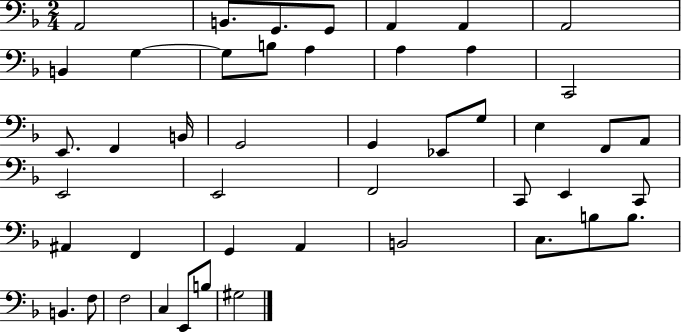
X:1
T:
M:2/4
L:1/8
K:F clef=bass
A,,4 | =B,,3/2 G,,3/2 G,, | A,,2 A,,2 | A,,4 |
=B,,2 G,2- | G, =B, A,2 | A,2 A,2 | C,,4 |
E,,3/2 F,,2 =B,,/2 | G,,4 | G,,2 _E,, G, | E,2 F,, A,, |
E,,4 | E,,4 | F,,4 | C,, E,,2 C,, |
^A,,2 F,,2 | G,,2 A,,2 | =B,,4 | C,3/2 =B, =B,3/2 |
=B,,3 F, | F,4 | C,2 E,, =B, | ^G,4 |]